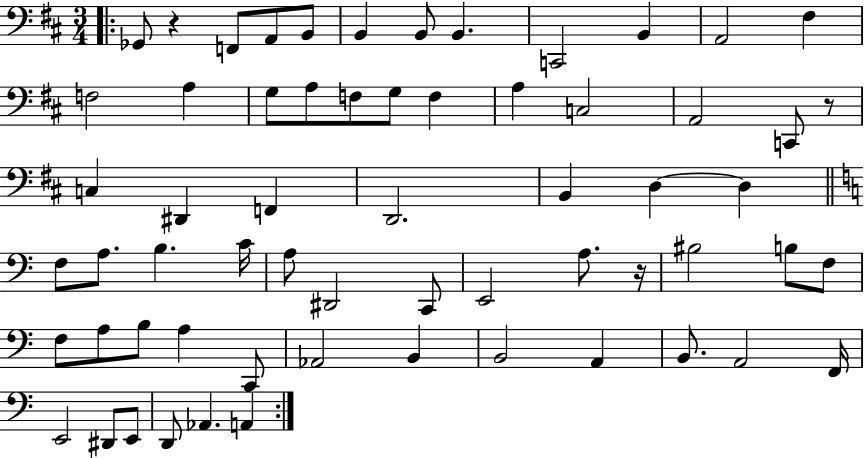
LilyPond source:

{
  \clef bass
  \numericTimeSignature
  \time 3/4
  \key d \major
  \repeat volta 2 { \bar ".|:" ges,8 r4 f,8 a,8 b,8 | b,4 b,8 b,4. | c,2 b,4 | a,2 fis4 | \break f2 a4 | g8 a8 f8 g8 f4 | a4 c2 | a,2 c,8 r8 | \break c4 dis,4 f,4 | d,2. | b,4 d4~ d4 | \bar "||" \break \key c \major f8 a8. b4. c'16 | a8 dis,2 c,8 | e,2 a8. r16 | bis2 b8 f8 | \break f8 a8 b8 a4 c,8 | aes,2 b,4 | b,2 a,4 | b,8. a,2 f,16 | \break e,2 dis,8 e,8 | d,8 aes,4. a,4 | }
}